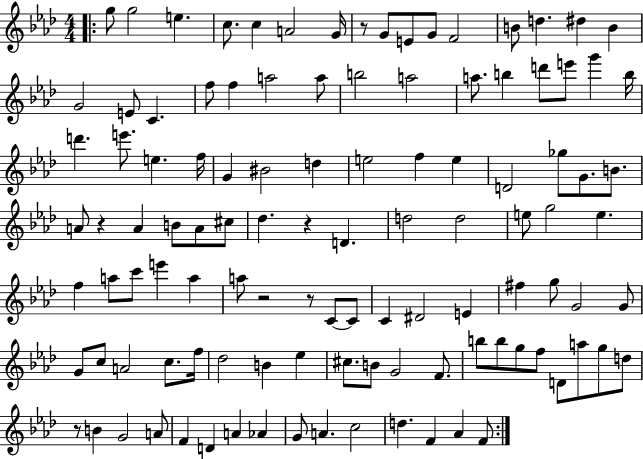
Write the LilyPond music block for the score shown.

{
  \clef treble
  \numericTimeSignature
  \time 4/4
  \key aes \major
  \repeat volta 2 { \bar ".|:" g''8 g''2 e''4. | c''8. c''4 a'2 g'16 | r8 g'8 e'8 g'8 f'2 | b'8 d''4. dis''4 b'4 | \break g'2 e'8 c'4. | f''8 f''4 a''2 a''8 | b''2 a''2 | a''8. b''4 d'''8 e'''8 g'''4 b''16 | \break d'''4. e'''8. e''4. f''16 | g'4 bis'2 d''4 | e''2 f''4 e''4 | d'2 ges''8 g'8. b'8. | \break a'8 r4 a'4 b'8 a'8 cis''8 | des''4. r4 d'4. | d''2 d''2 | e''8 g''2 e''4. | \break f''4 a''8 c'''8 e'''4 a''4 | a''8 r2 r8 c'8~ c'8 | c'4 dis'2 e'4 | fis''4 g''8 g'2 g'8 | \break g'8 c''8 a'2 c''8. f''16 | des''2 b'4 ees''4 | cis''8. b'8 g'2 f'8. | b''8 b''8 g''8 f''8 d'8 a''8 g''8 d''8 | \break r8 b'4 g'2 a'8 | f'4 d'4 a'4 aes'4 | g'8 a'4. c''2 | d''4. f'4 aes'4 f'8 | \break }
}